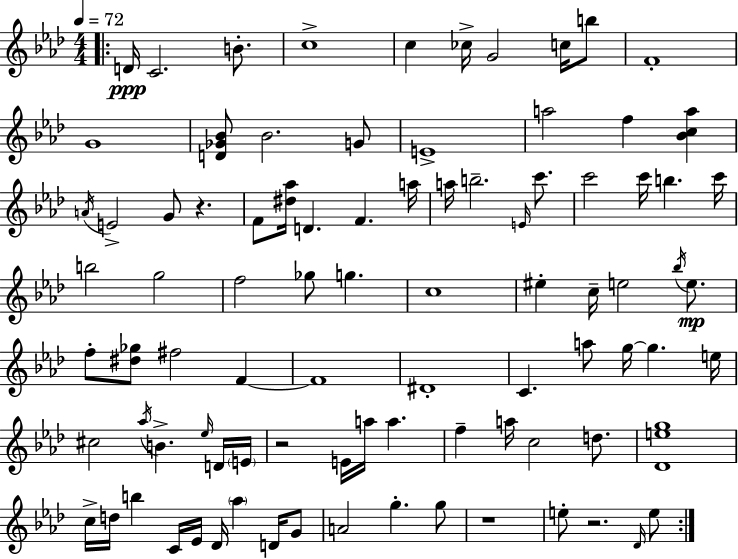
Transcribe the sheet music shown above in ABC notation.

X:1
T:
M:4/4
L:1/8
Q:1/4=72
K:Ab
|: !ppp!=D/2 C6 .=B3/2 | !accent!c8 | c2 !accent!_c/2 G4 =c/2 =b | .F8 |
G8 | [=D_GB] B6 =G | !accent!=E8 | =a4 f2 [Bc=a]2 |
{/=A/2} !accent!=E4 G z3 | F [^da]/2 =D3 F3 =a/2 | =a/2 !tenuto!=b6 {=E/2} c'3/2 | c'4 c'/2 =b3 c'/2 |
=b4 g4 | f4 _g =g3 | c8 | .^e2 !tenuto!c/2 =e4 {/b/2} !mp!=e3/2 |
.f [^d_g] ^f4 =F2- | F8 | .^D8 | C3 =a g/2- g3 =e/2 |
^c4 {/a/2} !accent!=B3 {e/2} =D/2 =E/2 | z4 =E/2 =a/2 =a3 | !tenuto!f2 =a/2 c4 =d3/2 | [D=eg]8 |
!accent!c/2 =d/2 =b2 C/2 E/2 _D/2 a2 =D/2 G | =A4 .g3 g | z8 | .=e z6 {D/2} =e :|